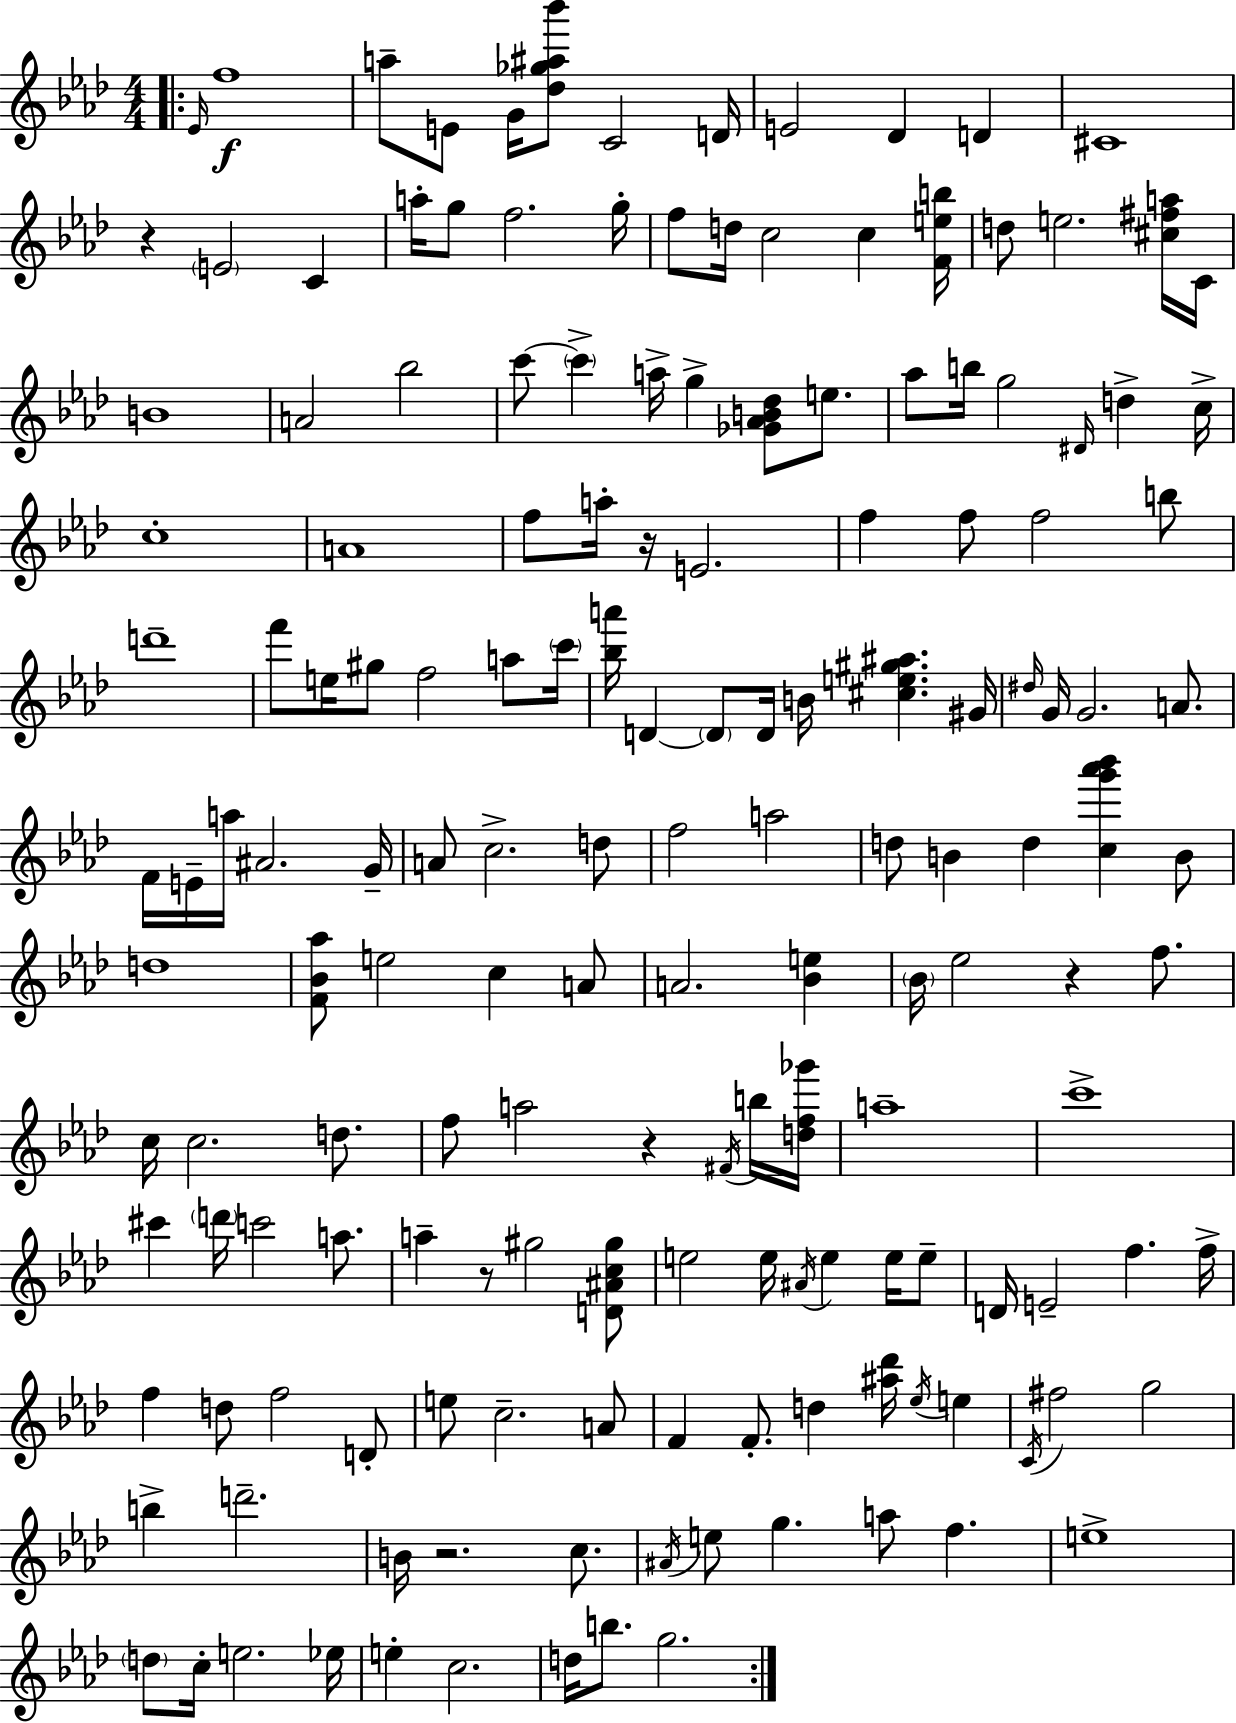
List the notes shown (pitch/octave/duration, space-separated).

{Eb4/s} F5/w A5/e E4/e G4/s [Db5,Gb5,A#5,Bb6]/e C4/h D4/s E4/h Db4/q D4/q C#4/w R/q E4/h C4/q A5/s G5/e F5/h. G5/s F5/e D5/s C5/h C5/q [F4,E5,B5]/s D5/e E5/h. [C#5,F#5,A5]/s C4/s B4/w A4/h Bb5/h C6/e C6/q A5/s G5/q [Gb4,Ab4,B4,Db5]/e E5/e. Ab5/e B5/s G5/h {D#4/s} D5/q C5/s C5/w A4/w F5/e A5/s R/s E4/h. F5/q F5/e F5/h B5/e D6/w F6/e E5/s G#5/e F5/h A5/e C6/s [Bb5,A6]/s D4/q D4/e D4/s B4/s [C#5,E5,G#5,A#5]/q. G#4/s {D#5/s} G4/s G4/h. A4/e. F4/s E4/s A5/s A#4/h. G4/s A4/e C5/h. D5/e F5/h A5/h D5/e B4/q D5/q [C5,G6,Ab6,Bb6]/q B4/e D5/w [F4,Bb4,Ab5]/e E5/h C5/q A4/e A4/h. [Bb4,E5]/q Bb4/s Eb5/h R/q F5/e. C5/s C5/h. D5/e. F5/e A5/h R/q {F#4/s} B5/s [D5,F5,Gb6]/s A5/w C6/w C#6/q D6/s C6/h A5/e. A5/q R/e G#5/h [D4,A#4,C5,G#5]/e E5/h E5/s {A#4/s} E5/q E5/s E5/e D4/s E4/h F5/q. F5/s F5/q D5/e F5/h D4/e E5/e C5/h. A4/e F4/q F4/e. D5/q [A#5,Db6]/s {Eb5/s} E5/q {C4/s} F#5/h G5/h B5/q D6/h. B4/s R/h. C5/e. {A#4/s} E5/e G5/q. A5/e F5/q. E5/w D5/e C5/s E5/h. Eb5/s E5/q C5/h. D5/s B5/e. G5/h.